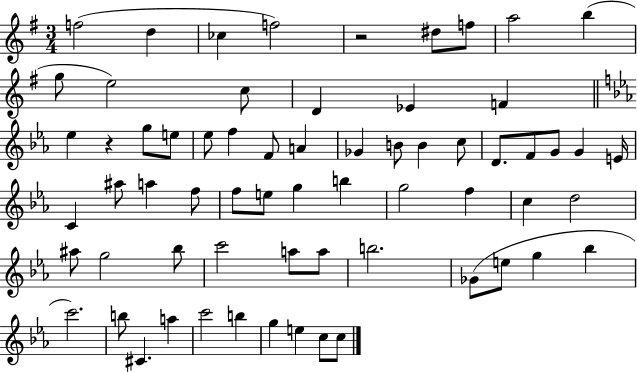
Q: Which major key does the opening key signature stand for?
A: G major